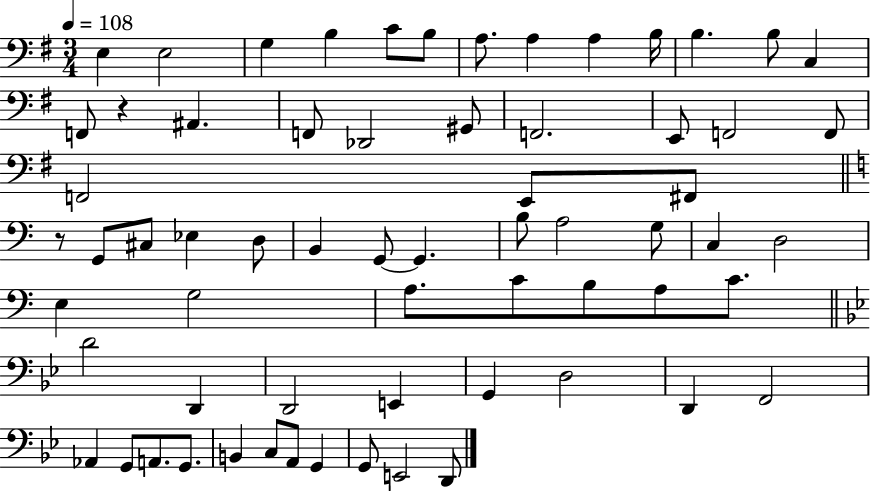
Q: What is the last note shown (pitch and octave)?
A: D2